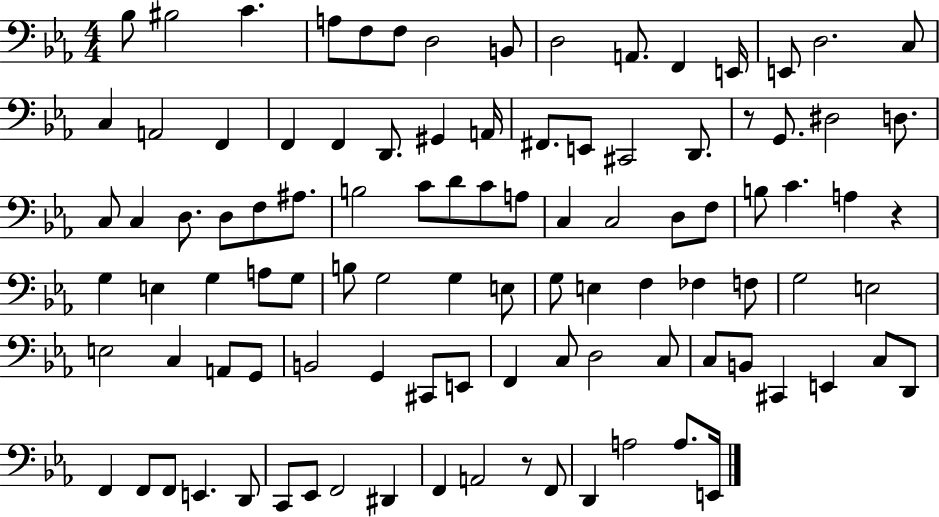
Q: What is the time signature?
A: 4/4